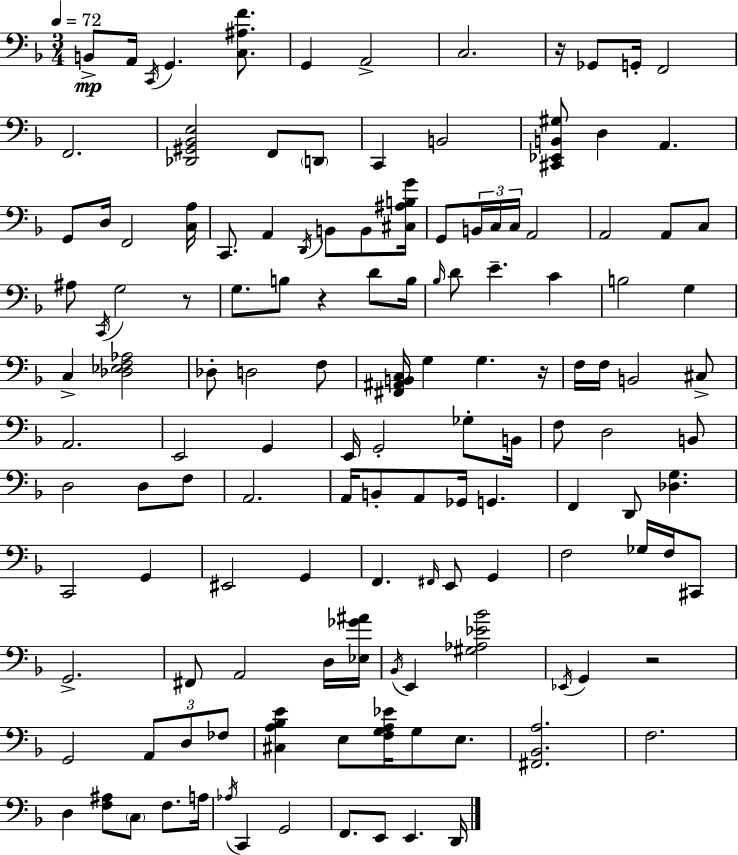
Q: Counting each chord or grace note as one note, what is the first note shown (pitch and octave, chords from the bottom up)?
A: B2